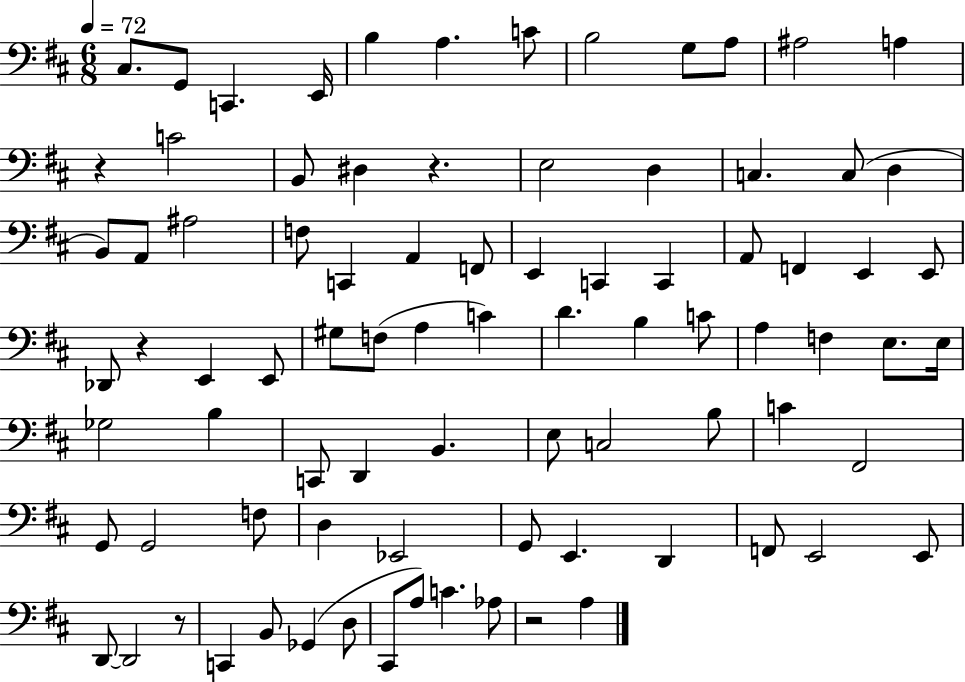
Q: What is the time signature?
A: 6/8